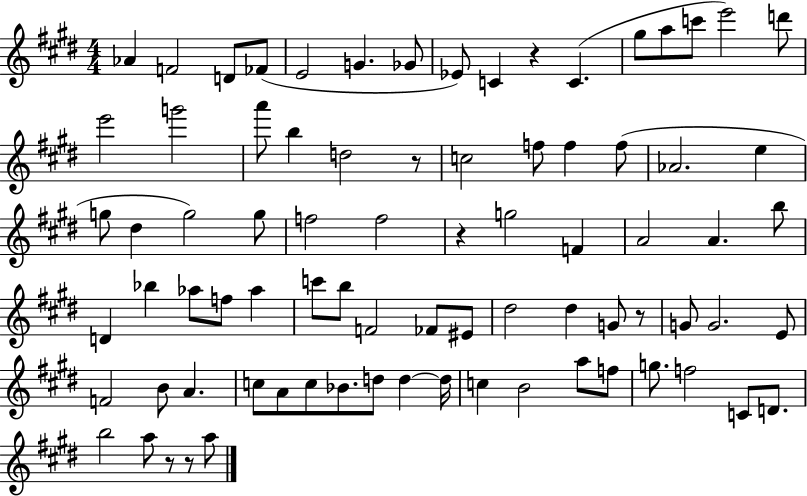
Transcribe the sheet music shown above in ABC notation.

X:1
T:
M:4/4
L:1/8
K:E
_A2 =F4 =D (_F | E4 =G3 _G | _E) =C2 z2 (=C3 | g a =c' e'4) =d' |
e'4 =g'4 | a' b2 =d4 z | =c4 =f =f2 (=f | _A6 e2 |
=g d2 =g4) =g | =f4 =f4 | z2 =g4 =F2 | A4 A3 b |
=D2 _b2 _a =f _a2 | =c' b =F4 _F ^E | d4 d2 =G z | =G =G6 E |
=F4 B A3 | =c A =c _B3/2 =d =d2- =d/2 | =c2 B4 a =f | =g3/2 =f4 =C =D3/2 |
b4 a z z a |]